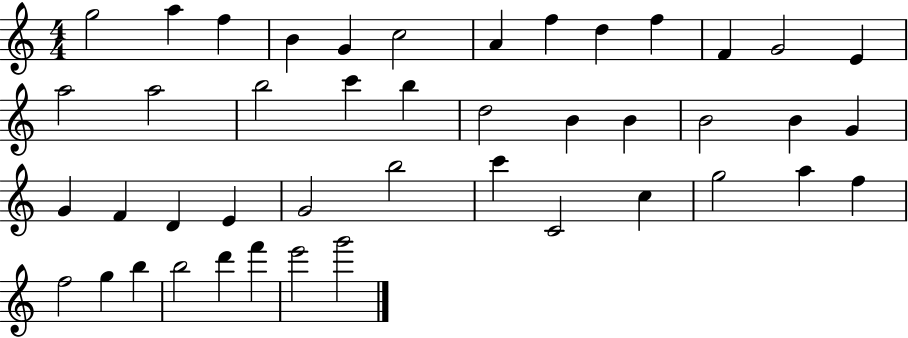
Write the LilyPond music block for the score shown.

{
  \clef treble
  \numericTimeSignature
  \time 4/4
  \key c \major
  g''2 a''4 f''4 | b'4 g'4 c''2 | a'4 f''4 d''4 f''4 | f'4 g'2 e'4 | \break a''2 a''2 | b''2 c'''4 b''4 | d''2 b'4 b'4 | b'2 b'4 g'4 | \break g'4 f'4 d'4 e'4 | g'2 b''2 | c'''4 c'2 c''4 | g''2 a''4 f''4 | \break f''2 g''4 b''4 | b''2 d'''4 f'''4 | e'''2 g'''2 | \bar "|."
}